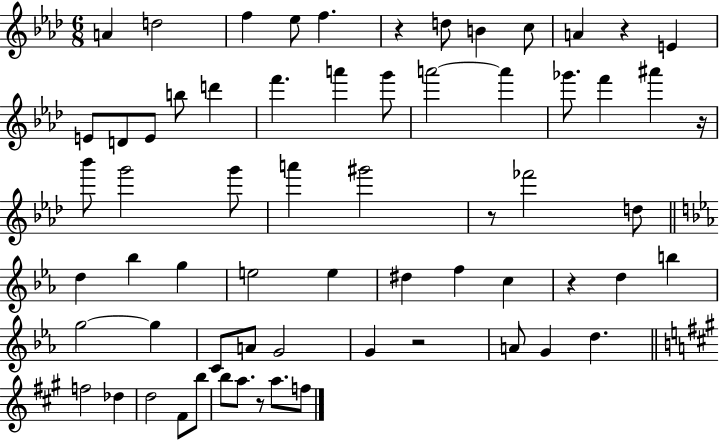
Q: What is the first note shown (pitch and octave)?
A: A4